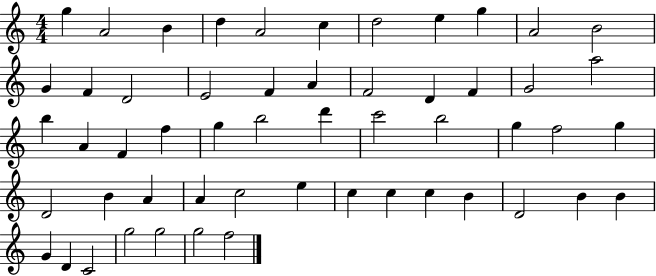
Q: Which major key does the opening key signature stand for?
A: C major